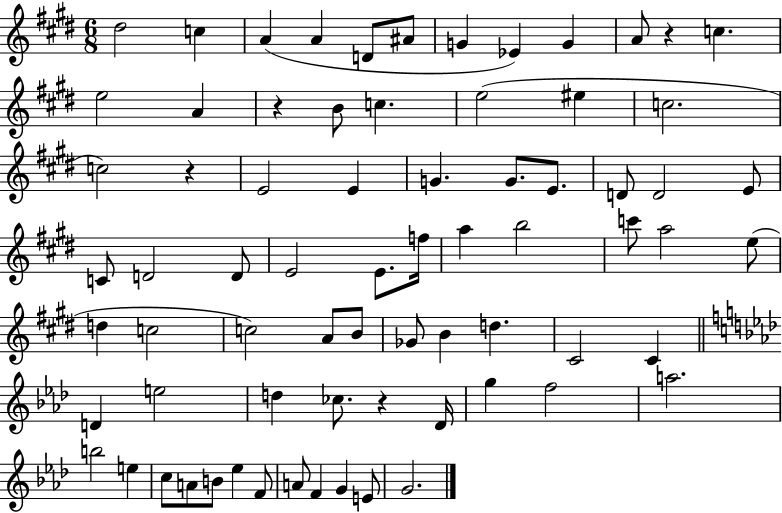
D#5/h C5/q A4/q A4/q D4/e A#4/e G4/q Eb4/q G4/q A4/e R/q C5/q. E5/h A4/q R/q B4/e C5/q. E5/h E#5/q C5/h. C5/h R/q E4/h E4/q G4/q. G4/e. E4/e. D4/e D4/h E4/e C4/e D4/h D4/e E4/h E4/e. F5/s A5/q B5/h C6/e A5/h E5/e D5/q C5/h C5/h A4/e B4/e Gb4/e B4/q D5/q. C#4/h C#4/q D4/q E5/h D5/q Cb5/e. R/q Db4/s G5/q F5/h A5/h. B5/h E5/q C5/e A4/e B4/e Eb5/q F4/e A4/e F4/q G4/q E4/e G4/h.